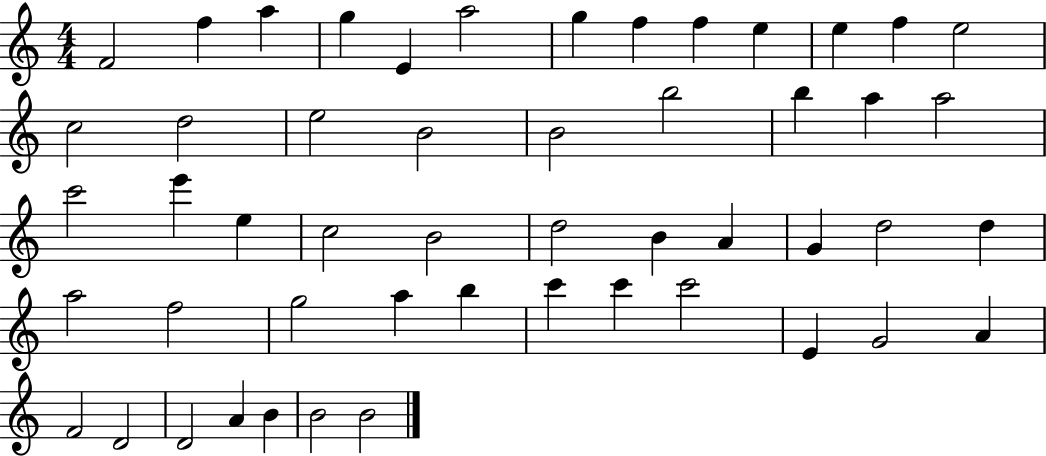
X:1
T:
M:4/4
L:1/8
K:C
F4 f2 a2 | g2 E2 a4 | g2 f2 f2 e2 | e2 f2 e4 |
c4 d4 | e4 B4 | B4 b4 | b2 a2 a4 |
c'4 e'2 e2 | c4 B4 | d4 B2 A2 | G2 d4 d2 |
a4 f4 | g4 a2 b2 | c'2 c'2 c'4 | E2 G4 A2 |
F4 D4 | D4 A2 B2 | B4 B4 |]